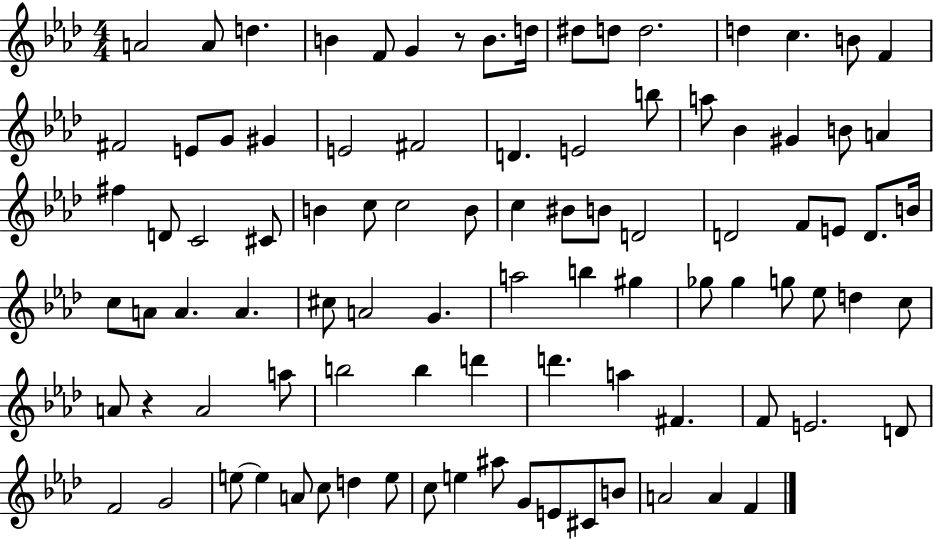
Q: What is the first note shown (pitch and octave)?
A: A4